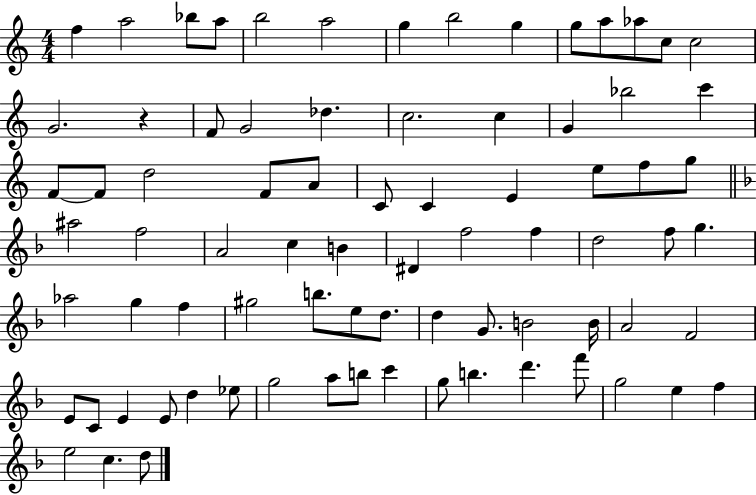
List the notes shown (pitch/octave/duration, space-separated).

F5/q A5/h Bb5/e A5/e B5/h A5/h G5/q B5/h G5/q G5/e A5/e Ab5/e C5/e C5/h G4/h. R/q F4/e G4/h Db5/q. C5/h. C5/q G4/q Bb5/h C6/q F4/e F4/e D5/h F4/e A4/e C4/e C4/q E4/q E5/e F5/e G5/e A#5/h F5/h A4/h C5/q B4/q D#4/q F5/h F5/q D5/h F5/e G5/q. Ab5/h G5/q F5/q G#5/h B5/e. E5/e D5/e. D5/q G4/e. B4/h B4/s A4/h F4/h E4/e C4/e E4/q E4/e D5/q Eb5/e G5/h A5/e B5/e C6/q G5/e B5/q. D6/q. F6/e G5/h E5/q F5/q E5/h C5/q. D5/e